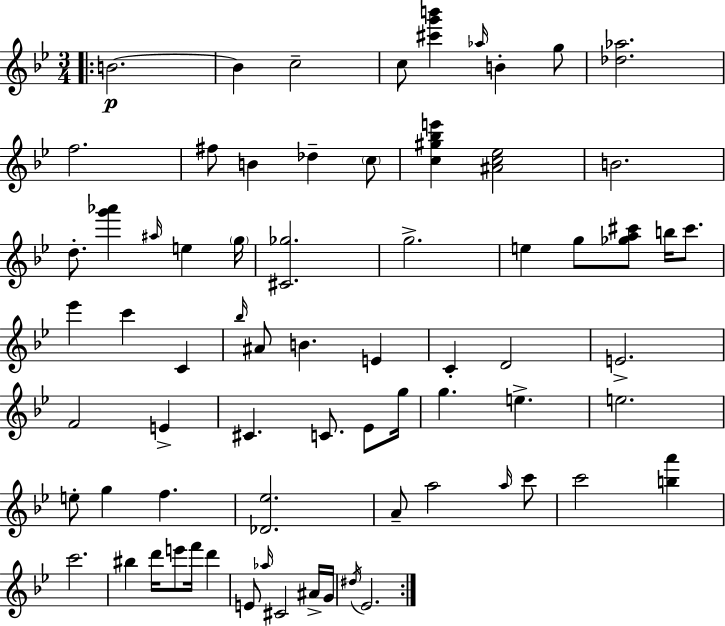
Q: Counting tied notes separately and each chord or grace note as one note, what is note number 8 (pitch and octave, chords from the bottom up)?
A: G5